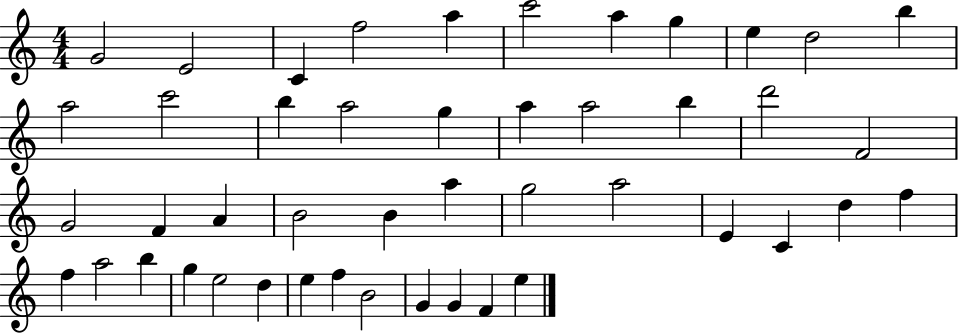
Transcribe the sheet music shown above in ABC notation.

X:1
T:
M:4/4
L:1/8
K:C
G4 E4 | C2 f4 a2 | c'4 a2 g2 | e2 d4 b2 |
a4 c'4 | b2 a4 g2 | a2 a4 b2 | d'4 F4 |
G4 F2 A2 | B4 B2 a2 | g4 a4 | E2 C2 d2 f2 |
f2 a4 b2 | g2 e4 d2 | e2 f2 B4 | G2 G2 F2 e2 |]